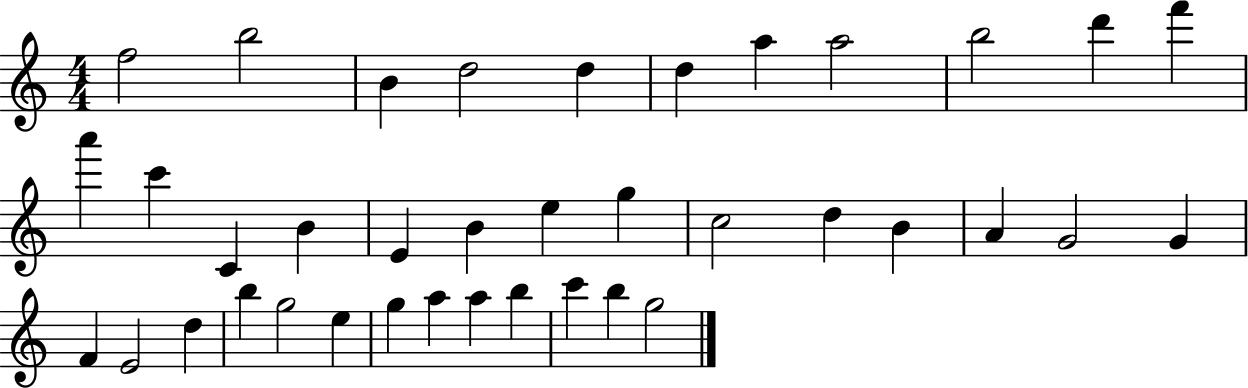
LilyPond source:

{
  \clef treble
  \numericTimeSignature
  \time 4/4
  \key c \major
  f''2 b''2 | b'4 d''2 d''4 | d''4 a''4 a''2 | b''2 d'''4 f'''4 | \break a'''4 c'''4 c'4 b'4 | e'4 b'4 e''4 g''4 | c''2 d''4 b'4 | a'4 g'2 g'4 | \break f'4 e'2 d''4 | b''4 g''2 e''4 | g''4 a''4 a''4 b''4 | c'''4 b''4 g''2 | \break \bar "|."
}